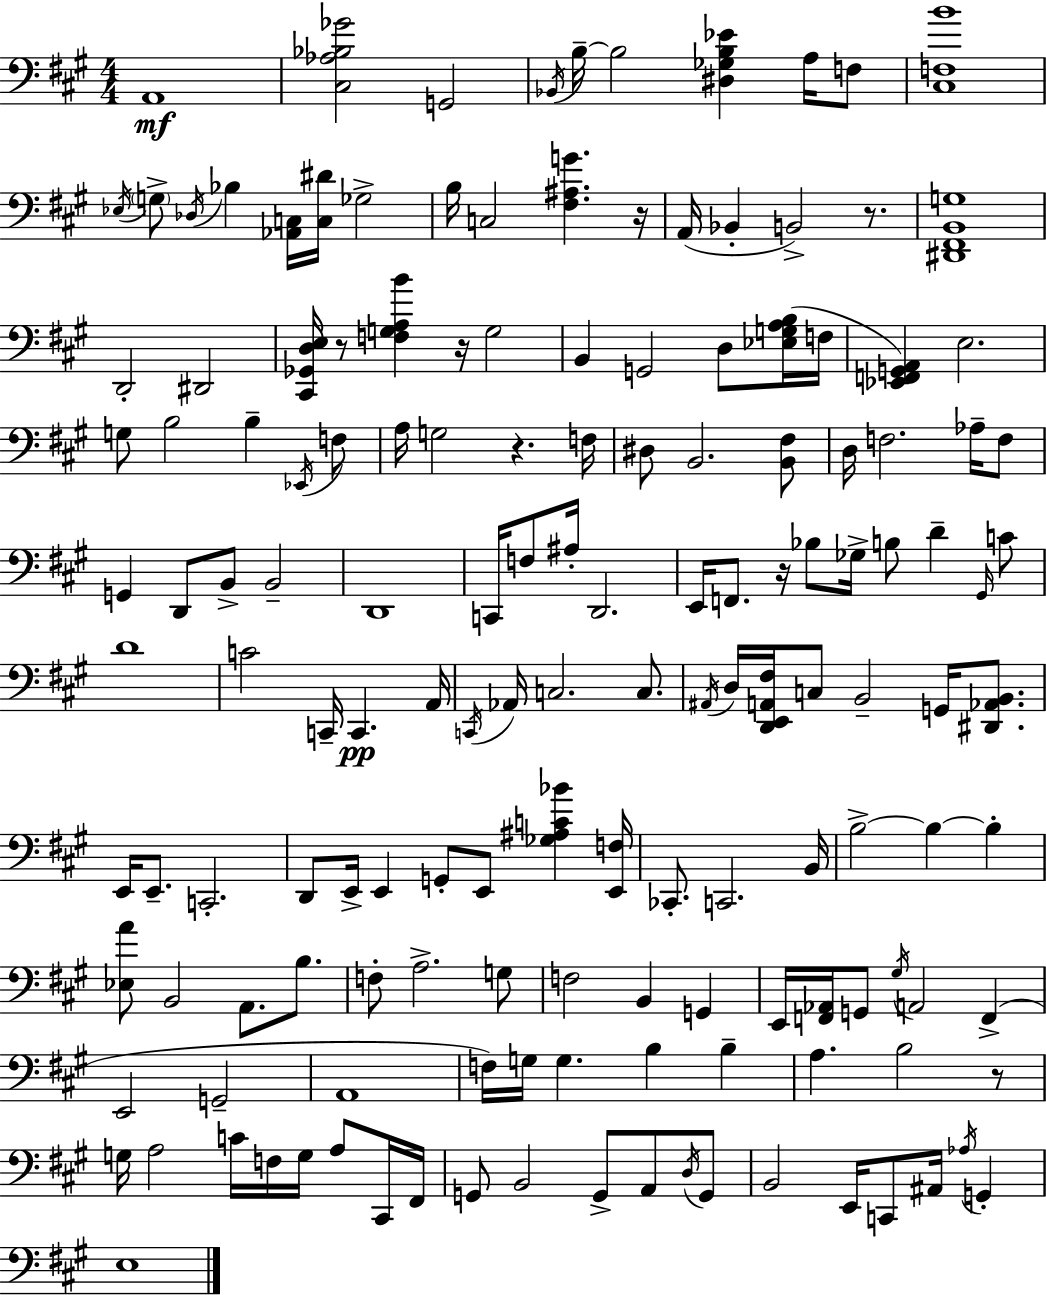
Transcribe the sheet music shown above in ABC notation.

X:1
T:
M:4/4
L:1/8
K:A clef=bass
!mf!A,,8 | [C,_A,_B,_G]4 =G,,4 | {/_B,,/2} !tenuto!=B,/2- =B,4 [^D,_G,=B,_E]2 A,/2 =F, | [C,=F,B]8 |
{/_E,/2} !accent!=G, {/_D,/2} _B,2 [_A,,=C,]/2 [=C,^D]/2 !accent!_G,4 | B,/2 =C,4 [F,^A,=G]3 z/2 | (A,,/2 ._B,,2 !accent!=B,,4) z3/2 | [^D,,F,,B,,=G,]8 |
.D,,4 ^D,,4 | [C,,_G,,D,E,]/2 z [=F,=G,A,B]2 z/2 =G,4 | B,,2 =G,,4 D, ([_E,=G,A,B,]/2 =F,/2 | [_E,,=F,,=G,,A,,]2) =E,6 |
=G, B,4 !tenuto!B,2 {/_E,,/2} =F, | A,/2 =G,4 z3 =F,/2 | ^D, B,,6 [B,,F,] | D,/2 =F,6 !tenuto!_A,/2 =F, |
=G,,2 D,, !accent!B,, !tenuto!B,,4 | D,,8 | =C,,/2 =F, .^A,/2 D,,6 | E,,/2 =F,,3/2 z/2 _B, !accent!_G,/2 =B, !tenuto!D2 {^G,,/2} =C |
D8 | =C4 !tenuto!=C,,/2 !pp!=C,,3 A,,/2 | {/=C,,/2} _A,,/2 =C,6 =C,3/2 | {/^A,,/2} D,/2 [D,,E,,=A,,F,]/2 =C, !tenuto!B,,4 =G,,/2 [^D,,_A,,B,,]3/2 |
E,,/2 !tenuto!E,,3/2 .=C,,6 | D,, !accent!E,,/2 E,,2 .=G,, E,, [_G,^A,=C_B]2 [E,,=F,]/2 | ._C,,3/2 =C,,6 B,,/2 | !accent!B,4- B,2- .B,2 |
[_E,A] B,,4 A,,3/2 B,3/2 | .=F, !accent!A,6 =G, | =F,4 B,,2 =G,,2 | E,,/2 [=F,,_A,,]/2 =G,, {/^G,/2} =A,,4 (!accent!=F,,2 |
E,,4 !tenuto!=G,,4 | A,,8 | =F,/2) =G,/2 =G,3 B,2 !tenuto!B,2 | A,3 B,4 z |
=G,/2 A,4 =C/2 =F,/2 =G,/2 A, ^C,,/2 ^F,,/2 | =G,, B,,4 !accent!=G,, A,, {/D,/2} =G,, | B,,4 E,,/2 =C,, ^A,,/2 {/_A,/2} .=G,,2 | E,8 |]